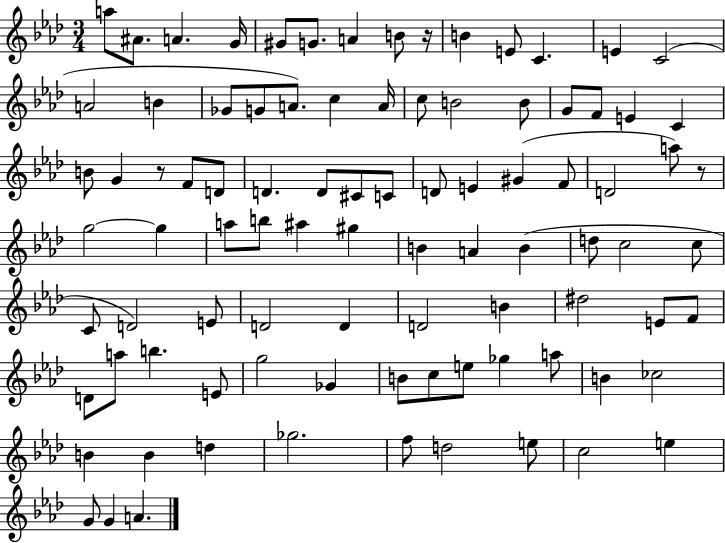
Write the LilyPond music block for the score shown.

{
  \clef treble
  \numericTimeSignature
  \time 3/4
  \key aes \major
  a''8 ais'8. a'4. g'16 | gis'8 g'8. a'4 b'8 r16 | b'4 e'8 c'4. | e'4 c'2( | \break a'2 b'4 | ges'8 g'8 a'8.) c''4 a'16 | c''8 b'2 b'8 | g'8 f'8 e'4 c'4 | \break b'8 g'4 r8 f'8 d'8 | d'4. d'8 cis'8 c'8 | d'8 e'4 gis'4( f'8 | d'2 a''8) r8 | \break g''2~ g''4 | a''8 b''8 ais''4 gis''4 | b'4 a'4 b'4( | d''8 c''2 c''8 | \break c'8 d'2) e'8 | d'2 d'4 | d'2 b'4 | dis''2 e'8 f'8 | \break d'8 a''8 b''4. e'8 | g''2 ges'4 | b'8 c''8 e''8 ges''4 a''8 | b'4 ces''2 | \break b'4 b'4 d''4 | ges''2. | f''8 d''2 e''8 | c''2 e''4 | \break g'8 g'4 a'4. | \bar "|."
}